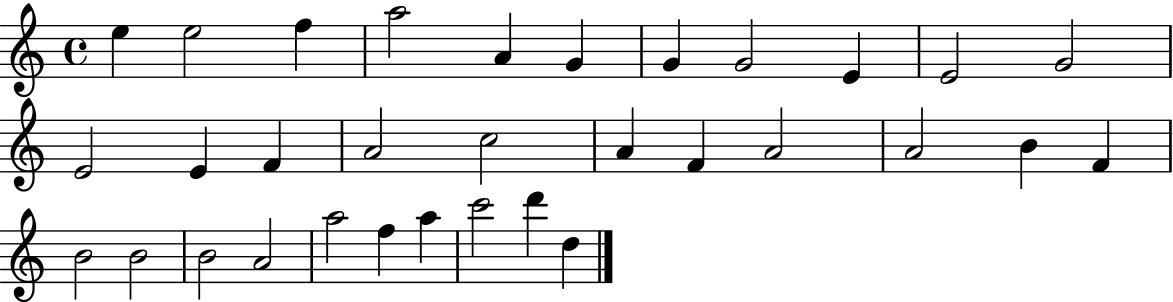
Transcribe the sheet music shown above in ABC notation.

X:1
T:
M:C
L:1/8
K:C
e2 e4 f2 | a4 A2 G2 | G2 G4 E2 | E4 G4 |
E4 E2 F2 | A4 c4 | A2 F2 A4 | A4 B2 F2 |
B4 B4 | B4 A4 | a4 f2 a2 | c'4 d'2 d2 |]